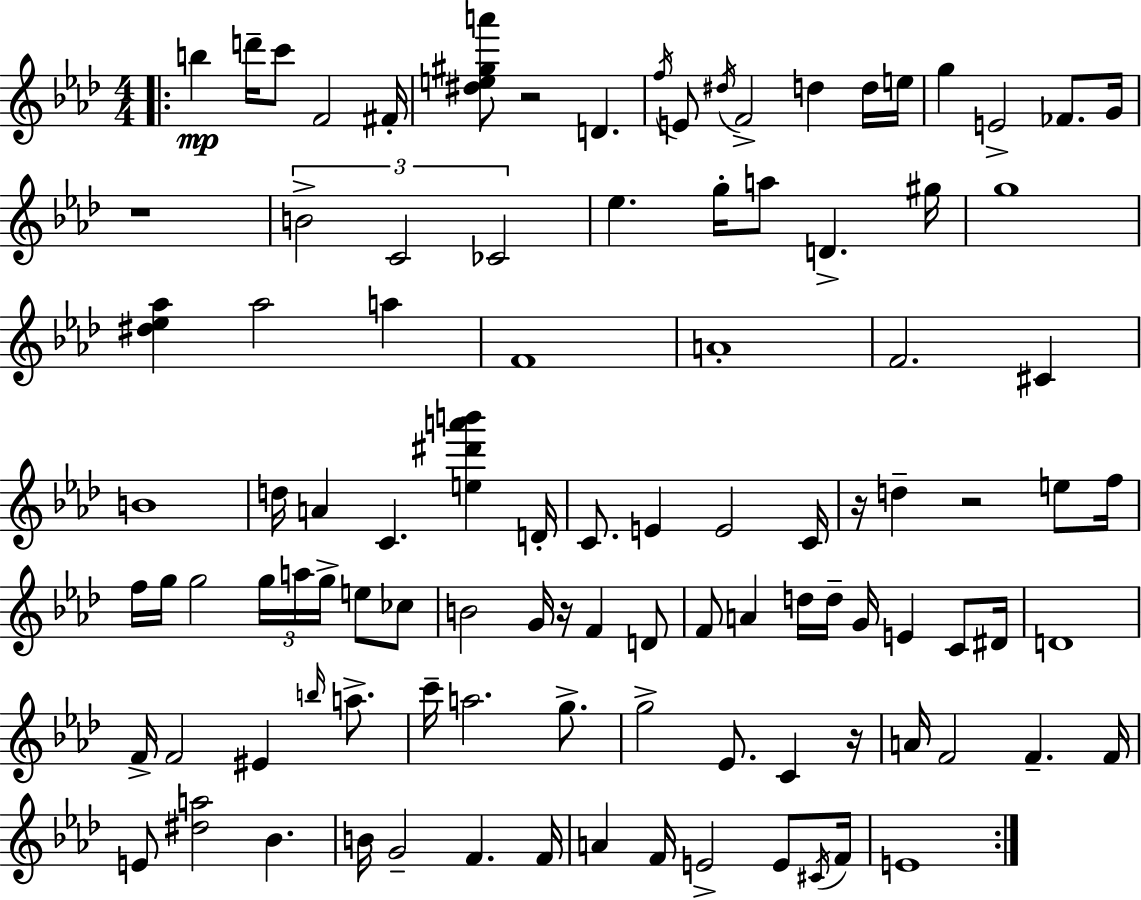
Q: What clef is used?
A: treble